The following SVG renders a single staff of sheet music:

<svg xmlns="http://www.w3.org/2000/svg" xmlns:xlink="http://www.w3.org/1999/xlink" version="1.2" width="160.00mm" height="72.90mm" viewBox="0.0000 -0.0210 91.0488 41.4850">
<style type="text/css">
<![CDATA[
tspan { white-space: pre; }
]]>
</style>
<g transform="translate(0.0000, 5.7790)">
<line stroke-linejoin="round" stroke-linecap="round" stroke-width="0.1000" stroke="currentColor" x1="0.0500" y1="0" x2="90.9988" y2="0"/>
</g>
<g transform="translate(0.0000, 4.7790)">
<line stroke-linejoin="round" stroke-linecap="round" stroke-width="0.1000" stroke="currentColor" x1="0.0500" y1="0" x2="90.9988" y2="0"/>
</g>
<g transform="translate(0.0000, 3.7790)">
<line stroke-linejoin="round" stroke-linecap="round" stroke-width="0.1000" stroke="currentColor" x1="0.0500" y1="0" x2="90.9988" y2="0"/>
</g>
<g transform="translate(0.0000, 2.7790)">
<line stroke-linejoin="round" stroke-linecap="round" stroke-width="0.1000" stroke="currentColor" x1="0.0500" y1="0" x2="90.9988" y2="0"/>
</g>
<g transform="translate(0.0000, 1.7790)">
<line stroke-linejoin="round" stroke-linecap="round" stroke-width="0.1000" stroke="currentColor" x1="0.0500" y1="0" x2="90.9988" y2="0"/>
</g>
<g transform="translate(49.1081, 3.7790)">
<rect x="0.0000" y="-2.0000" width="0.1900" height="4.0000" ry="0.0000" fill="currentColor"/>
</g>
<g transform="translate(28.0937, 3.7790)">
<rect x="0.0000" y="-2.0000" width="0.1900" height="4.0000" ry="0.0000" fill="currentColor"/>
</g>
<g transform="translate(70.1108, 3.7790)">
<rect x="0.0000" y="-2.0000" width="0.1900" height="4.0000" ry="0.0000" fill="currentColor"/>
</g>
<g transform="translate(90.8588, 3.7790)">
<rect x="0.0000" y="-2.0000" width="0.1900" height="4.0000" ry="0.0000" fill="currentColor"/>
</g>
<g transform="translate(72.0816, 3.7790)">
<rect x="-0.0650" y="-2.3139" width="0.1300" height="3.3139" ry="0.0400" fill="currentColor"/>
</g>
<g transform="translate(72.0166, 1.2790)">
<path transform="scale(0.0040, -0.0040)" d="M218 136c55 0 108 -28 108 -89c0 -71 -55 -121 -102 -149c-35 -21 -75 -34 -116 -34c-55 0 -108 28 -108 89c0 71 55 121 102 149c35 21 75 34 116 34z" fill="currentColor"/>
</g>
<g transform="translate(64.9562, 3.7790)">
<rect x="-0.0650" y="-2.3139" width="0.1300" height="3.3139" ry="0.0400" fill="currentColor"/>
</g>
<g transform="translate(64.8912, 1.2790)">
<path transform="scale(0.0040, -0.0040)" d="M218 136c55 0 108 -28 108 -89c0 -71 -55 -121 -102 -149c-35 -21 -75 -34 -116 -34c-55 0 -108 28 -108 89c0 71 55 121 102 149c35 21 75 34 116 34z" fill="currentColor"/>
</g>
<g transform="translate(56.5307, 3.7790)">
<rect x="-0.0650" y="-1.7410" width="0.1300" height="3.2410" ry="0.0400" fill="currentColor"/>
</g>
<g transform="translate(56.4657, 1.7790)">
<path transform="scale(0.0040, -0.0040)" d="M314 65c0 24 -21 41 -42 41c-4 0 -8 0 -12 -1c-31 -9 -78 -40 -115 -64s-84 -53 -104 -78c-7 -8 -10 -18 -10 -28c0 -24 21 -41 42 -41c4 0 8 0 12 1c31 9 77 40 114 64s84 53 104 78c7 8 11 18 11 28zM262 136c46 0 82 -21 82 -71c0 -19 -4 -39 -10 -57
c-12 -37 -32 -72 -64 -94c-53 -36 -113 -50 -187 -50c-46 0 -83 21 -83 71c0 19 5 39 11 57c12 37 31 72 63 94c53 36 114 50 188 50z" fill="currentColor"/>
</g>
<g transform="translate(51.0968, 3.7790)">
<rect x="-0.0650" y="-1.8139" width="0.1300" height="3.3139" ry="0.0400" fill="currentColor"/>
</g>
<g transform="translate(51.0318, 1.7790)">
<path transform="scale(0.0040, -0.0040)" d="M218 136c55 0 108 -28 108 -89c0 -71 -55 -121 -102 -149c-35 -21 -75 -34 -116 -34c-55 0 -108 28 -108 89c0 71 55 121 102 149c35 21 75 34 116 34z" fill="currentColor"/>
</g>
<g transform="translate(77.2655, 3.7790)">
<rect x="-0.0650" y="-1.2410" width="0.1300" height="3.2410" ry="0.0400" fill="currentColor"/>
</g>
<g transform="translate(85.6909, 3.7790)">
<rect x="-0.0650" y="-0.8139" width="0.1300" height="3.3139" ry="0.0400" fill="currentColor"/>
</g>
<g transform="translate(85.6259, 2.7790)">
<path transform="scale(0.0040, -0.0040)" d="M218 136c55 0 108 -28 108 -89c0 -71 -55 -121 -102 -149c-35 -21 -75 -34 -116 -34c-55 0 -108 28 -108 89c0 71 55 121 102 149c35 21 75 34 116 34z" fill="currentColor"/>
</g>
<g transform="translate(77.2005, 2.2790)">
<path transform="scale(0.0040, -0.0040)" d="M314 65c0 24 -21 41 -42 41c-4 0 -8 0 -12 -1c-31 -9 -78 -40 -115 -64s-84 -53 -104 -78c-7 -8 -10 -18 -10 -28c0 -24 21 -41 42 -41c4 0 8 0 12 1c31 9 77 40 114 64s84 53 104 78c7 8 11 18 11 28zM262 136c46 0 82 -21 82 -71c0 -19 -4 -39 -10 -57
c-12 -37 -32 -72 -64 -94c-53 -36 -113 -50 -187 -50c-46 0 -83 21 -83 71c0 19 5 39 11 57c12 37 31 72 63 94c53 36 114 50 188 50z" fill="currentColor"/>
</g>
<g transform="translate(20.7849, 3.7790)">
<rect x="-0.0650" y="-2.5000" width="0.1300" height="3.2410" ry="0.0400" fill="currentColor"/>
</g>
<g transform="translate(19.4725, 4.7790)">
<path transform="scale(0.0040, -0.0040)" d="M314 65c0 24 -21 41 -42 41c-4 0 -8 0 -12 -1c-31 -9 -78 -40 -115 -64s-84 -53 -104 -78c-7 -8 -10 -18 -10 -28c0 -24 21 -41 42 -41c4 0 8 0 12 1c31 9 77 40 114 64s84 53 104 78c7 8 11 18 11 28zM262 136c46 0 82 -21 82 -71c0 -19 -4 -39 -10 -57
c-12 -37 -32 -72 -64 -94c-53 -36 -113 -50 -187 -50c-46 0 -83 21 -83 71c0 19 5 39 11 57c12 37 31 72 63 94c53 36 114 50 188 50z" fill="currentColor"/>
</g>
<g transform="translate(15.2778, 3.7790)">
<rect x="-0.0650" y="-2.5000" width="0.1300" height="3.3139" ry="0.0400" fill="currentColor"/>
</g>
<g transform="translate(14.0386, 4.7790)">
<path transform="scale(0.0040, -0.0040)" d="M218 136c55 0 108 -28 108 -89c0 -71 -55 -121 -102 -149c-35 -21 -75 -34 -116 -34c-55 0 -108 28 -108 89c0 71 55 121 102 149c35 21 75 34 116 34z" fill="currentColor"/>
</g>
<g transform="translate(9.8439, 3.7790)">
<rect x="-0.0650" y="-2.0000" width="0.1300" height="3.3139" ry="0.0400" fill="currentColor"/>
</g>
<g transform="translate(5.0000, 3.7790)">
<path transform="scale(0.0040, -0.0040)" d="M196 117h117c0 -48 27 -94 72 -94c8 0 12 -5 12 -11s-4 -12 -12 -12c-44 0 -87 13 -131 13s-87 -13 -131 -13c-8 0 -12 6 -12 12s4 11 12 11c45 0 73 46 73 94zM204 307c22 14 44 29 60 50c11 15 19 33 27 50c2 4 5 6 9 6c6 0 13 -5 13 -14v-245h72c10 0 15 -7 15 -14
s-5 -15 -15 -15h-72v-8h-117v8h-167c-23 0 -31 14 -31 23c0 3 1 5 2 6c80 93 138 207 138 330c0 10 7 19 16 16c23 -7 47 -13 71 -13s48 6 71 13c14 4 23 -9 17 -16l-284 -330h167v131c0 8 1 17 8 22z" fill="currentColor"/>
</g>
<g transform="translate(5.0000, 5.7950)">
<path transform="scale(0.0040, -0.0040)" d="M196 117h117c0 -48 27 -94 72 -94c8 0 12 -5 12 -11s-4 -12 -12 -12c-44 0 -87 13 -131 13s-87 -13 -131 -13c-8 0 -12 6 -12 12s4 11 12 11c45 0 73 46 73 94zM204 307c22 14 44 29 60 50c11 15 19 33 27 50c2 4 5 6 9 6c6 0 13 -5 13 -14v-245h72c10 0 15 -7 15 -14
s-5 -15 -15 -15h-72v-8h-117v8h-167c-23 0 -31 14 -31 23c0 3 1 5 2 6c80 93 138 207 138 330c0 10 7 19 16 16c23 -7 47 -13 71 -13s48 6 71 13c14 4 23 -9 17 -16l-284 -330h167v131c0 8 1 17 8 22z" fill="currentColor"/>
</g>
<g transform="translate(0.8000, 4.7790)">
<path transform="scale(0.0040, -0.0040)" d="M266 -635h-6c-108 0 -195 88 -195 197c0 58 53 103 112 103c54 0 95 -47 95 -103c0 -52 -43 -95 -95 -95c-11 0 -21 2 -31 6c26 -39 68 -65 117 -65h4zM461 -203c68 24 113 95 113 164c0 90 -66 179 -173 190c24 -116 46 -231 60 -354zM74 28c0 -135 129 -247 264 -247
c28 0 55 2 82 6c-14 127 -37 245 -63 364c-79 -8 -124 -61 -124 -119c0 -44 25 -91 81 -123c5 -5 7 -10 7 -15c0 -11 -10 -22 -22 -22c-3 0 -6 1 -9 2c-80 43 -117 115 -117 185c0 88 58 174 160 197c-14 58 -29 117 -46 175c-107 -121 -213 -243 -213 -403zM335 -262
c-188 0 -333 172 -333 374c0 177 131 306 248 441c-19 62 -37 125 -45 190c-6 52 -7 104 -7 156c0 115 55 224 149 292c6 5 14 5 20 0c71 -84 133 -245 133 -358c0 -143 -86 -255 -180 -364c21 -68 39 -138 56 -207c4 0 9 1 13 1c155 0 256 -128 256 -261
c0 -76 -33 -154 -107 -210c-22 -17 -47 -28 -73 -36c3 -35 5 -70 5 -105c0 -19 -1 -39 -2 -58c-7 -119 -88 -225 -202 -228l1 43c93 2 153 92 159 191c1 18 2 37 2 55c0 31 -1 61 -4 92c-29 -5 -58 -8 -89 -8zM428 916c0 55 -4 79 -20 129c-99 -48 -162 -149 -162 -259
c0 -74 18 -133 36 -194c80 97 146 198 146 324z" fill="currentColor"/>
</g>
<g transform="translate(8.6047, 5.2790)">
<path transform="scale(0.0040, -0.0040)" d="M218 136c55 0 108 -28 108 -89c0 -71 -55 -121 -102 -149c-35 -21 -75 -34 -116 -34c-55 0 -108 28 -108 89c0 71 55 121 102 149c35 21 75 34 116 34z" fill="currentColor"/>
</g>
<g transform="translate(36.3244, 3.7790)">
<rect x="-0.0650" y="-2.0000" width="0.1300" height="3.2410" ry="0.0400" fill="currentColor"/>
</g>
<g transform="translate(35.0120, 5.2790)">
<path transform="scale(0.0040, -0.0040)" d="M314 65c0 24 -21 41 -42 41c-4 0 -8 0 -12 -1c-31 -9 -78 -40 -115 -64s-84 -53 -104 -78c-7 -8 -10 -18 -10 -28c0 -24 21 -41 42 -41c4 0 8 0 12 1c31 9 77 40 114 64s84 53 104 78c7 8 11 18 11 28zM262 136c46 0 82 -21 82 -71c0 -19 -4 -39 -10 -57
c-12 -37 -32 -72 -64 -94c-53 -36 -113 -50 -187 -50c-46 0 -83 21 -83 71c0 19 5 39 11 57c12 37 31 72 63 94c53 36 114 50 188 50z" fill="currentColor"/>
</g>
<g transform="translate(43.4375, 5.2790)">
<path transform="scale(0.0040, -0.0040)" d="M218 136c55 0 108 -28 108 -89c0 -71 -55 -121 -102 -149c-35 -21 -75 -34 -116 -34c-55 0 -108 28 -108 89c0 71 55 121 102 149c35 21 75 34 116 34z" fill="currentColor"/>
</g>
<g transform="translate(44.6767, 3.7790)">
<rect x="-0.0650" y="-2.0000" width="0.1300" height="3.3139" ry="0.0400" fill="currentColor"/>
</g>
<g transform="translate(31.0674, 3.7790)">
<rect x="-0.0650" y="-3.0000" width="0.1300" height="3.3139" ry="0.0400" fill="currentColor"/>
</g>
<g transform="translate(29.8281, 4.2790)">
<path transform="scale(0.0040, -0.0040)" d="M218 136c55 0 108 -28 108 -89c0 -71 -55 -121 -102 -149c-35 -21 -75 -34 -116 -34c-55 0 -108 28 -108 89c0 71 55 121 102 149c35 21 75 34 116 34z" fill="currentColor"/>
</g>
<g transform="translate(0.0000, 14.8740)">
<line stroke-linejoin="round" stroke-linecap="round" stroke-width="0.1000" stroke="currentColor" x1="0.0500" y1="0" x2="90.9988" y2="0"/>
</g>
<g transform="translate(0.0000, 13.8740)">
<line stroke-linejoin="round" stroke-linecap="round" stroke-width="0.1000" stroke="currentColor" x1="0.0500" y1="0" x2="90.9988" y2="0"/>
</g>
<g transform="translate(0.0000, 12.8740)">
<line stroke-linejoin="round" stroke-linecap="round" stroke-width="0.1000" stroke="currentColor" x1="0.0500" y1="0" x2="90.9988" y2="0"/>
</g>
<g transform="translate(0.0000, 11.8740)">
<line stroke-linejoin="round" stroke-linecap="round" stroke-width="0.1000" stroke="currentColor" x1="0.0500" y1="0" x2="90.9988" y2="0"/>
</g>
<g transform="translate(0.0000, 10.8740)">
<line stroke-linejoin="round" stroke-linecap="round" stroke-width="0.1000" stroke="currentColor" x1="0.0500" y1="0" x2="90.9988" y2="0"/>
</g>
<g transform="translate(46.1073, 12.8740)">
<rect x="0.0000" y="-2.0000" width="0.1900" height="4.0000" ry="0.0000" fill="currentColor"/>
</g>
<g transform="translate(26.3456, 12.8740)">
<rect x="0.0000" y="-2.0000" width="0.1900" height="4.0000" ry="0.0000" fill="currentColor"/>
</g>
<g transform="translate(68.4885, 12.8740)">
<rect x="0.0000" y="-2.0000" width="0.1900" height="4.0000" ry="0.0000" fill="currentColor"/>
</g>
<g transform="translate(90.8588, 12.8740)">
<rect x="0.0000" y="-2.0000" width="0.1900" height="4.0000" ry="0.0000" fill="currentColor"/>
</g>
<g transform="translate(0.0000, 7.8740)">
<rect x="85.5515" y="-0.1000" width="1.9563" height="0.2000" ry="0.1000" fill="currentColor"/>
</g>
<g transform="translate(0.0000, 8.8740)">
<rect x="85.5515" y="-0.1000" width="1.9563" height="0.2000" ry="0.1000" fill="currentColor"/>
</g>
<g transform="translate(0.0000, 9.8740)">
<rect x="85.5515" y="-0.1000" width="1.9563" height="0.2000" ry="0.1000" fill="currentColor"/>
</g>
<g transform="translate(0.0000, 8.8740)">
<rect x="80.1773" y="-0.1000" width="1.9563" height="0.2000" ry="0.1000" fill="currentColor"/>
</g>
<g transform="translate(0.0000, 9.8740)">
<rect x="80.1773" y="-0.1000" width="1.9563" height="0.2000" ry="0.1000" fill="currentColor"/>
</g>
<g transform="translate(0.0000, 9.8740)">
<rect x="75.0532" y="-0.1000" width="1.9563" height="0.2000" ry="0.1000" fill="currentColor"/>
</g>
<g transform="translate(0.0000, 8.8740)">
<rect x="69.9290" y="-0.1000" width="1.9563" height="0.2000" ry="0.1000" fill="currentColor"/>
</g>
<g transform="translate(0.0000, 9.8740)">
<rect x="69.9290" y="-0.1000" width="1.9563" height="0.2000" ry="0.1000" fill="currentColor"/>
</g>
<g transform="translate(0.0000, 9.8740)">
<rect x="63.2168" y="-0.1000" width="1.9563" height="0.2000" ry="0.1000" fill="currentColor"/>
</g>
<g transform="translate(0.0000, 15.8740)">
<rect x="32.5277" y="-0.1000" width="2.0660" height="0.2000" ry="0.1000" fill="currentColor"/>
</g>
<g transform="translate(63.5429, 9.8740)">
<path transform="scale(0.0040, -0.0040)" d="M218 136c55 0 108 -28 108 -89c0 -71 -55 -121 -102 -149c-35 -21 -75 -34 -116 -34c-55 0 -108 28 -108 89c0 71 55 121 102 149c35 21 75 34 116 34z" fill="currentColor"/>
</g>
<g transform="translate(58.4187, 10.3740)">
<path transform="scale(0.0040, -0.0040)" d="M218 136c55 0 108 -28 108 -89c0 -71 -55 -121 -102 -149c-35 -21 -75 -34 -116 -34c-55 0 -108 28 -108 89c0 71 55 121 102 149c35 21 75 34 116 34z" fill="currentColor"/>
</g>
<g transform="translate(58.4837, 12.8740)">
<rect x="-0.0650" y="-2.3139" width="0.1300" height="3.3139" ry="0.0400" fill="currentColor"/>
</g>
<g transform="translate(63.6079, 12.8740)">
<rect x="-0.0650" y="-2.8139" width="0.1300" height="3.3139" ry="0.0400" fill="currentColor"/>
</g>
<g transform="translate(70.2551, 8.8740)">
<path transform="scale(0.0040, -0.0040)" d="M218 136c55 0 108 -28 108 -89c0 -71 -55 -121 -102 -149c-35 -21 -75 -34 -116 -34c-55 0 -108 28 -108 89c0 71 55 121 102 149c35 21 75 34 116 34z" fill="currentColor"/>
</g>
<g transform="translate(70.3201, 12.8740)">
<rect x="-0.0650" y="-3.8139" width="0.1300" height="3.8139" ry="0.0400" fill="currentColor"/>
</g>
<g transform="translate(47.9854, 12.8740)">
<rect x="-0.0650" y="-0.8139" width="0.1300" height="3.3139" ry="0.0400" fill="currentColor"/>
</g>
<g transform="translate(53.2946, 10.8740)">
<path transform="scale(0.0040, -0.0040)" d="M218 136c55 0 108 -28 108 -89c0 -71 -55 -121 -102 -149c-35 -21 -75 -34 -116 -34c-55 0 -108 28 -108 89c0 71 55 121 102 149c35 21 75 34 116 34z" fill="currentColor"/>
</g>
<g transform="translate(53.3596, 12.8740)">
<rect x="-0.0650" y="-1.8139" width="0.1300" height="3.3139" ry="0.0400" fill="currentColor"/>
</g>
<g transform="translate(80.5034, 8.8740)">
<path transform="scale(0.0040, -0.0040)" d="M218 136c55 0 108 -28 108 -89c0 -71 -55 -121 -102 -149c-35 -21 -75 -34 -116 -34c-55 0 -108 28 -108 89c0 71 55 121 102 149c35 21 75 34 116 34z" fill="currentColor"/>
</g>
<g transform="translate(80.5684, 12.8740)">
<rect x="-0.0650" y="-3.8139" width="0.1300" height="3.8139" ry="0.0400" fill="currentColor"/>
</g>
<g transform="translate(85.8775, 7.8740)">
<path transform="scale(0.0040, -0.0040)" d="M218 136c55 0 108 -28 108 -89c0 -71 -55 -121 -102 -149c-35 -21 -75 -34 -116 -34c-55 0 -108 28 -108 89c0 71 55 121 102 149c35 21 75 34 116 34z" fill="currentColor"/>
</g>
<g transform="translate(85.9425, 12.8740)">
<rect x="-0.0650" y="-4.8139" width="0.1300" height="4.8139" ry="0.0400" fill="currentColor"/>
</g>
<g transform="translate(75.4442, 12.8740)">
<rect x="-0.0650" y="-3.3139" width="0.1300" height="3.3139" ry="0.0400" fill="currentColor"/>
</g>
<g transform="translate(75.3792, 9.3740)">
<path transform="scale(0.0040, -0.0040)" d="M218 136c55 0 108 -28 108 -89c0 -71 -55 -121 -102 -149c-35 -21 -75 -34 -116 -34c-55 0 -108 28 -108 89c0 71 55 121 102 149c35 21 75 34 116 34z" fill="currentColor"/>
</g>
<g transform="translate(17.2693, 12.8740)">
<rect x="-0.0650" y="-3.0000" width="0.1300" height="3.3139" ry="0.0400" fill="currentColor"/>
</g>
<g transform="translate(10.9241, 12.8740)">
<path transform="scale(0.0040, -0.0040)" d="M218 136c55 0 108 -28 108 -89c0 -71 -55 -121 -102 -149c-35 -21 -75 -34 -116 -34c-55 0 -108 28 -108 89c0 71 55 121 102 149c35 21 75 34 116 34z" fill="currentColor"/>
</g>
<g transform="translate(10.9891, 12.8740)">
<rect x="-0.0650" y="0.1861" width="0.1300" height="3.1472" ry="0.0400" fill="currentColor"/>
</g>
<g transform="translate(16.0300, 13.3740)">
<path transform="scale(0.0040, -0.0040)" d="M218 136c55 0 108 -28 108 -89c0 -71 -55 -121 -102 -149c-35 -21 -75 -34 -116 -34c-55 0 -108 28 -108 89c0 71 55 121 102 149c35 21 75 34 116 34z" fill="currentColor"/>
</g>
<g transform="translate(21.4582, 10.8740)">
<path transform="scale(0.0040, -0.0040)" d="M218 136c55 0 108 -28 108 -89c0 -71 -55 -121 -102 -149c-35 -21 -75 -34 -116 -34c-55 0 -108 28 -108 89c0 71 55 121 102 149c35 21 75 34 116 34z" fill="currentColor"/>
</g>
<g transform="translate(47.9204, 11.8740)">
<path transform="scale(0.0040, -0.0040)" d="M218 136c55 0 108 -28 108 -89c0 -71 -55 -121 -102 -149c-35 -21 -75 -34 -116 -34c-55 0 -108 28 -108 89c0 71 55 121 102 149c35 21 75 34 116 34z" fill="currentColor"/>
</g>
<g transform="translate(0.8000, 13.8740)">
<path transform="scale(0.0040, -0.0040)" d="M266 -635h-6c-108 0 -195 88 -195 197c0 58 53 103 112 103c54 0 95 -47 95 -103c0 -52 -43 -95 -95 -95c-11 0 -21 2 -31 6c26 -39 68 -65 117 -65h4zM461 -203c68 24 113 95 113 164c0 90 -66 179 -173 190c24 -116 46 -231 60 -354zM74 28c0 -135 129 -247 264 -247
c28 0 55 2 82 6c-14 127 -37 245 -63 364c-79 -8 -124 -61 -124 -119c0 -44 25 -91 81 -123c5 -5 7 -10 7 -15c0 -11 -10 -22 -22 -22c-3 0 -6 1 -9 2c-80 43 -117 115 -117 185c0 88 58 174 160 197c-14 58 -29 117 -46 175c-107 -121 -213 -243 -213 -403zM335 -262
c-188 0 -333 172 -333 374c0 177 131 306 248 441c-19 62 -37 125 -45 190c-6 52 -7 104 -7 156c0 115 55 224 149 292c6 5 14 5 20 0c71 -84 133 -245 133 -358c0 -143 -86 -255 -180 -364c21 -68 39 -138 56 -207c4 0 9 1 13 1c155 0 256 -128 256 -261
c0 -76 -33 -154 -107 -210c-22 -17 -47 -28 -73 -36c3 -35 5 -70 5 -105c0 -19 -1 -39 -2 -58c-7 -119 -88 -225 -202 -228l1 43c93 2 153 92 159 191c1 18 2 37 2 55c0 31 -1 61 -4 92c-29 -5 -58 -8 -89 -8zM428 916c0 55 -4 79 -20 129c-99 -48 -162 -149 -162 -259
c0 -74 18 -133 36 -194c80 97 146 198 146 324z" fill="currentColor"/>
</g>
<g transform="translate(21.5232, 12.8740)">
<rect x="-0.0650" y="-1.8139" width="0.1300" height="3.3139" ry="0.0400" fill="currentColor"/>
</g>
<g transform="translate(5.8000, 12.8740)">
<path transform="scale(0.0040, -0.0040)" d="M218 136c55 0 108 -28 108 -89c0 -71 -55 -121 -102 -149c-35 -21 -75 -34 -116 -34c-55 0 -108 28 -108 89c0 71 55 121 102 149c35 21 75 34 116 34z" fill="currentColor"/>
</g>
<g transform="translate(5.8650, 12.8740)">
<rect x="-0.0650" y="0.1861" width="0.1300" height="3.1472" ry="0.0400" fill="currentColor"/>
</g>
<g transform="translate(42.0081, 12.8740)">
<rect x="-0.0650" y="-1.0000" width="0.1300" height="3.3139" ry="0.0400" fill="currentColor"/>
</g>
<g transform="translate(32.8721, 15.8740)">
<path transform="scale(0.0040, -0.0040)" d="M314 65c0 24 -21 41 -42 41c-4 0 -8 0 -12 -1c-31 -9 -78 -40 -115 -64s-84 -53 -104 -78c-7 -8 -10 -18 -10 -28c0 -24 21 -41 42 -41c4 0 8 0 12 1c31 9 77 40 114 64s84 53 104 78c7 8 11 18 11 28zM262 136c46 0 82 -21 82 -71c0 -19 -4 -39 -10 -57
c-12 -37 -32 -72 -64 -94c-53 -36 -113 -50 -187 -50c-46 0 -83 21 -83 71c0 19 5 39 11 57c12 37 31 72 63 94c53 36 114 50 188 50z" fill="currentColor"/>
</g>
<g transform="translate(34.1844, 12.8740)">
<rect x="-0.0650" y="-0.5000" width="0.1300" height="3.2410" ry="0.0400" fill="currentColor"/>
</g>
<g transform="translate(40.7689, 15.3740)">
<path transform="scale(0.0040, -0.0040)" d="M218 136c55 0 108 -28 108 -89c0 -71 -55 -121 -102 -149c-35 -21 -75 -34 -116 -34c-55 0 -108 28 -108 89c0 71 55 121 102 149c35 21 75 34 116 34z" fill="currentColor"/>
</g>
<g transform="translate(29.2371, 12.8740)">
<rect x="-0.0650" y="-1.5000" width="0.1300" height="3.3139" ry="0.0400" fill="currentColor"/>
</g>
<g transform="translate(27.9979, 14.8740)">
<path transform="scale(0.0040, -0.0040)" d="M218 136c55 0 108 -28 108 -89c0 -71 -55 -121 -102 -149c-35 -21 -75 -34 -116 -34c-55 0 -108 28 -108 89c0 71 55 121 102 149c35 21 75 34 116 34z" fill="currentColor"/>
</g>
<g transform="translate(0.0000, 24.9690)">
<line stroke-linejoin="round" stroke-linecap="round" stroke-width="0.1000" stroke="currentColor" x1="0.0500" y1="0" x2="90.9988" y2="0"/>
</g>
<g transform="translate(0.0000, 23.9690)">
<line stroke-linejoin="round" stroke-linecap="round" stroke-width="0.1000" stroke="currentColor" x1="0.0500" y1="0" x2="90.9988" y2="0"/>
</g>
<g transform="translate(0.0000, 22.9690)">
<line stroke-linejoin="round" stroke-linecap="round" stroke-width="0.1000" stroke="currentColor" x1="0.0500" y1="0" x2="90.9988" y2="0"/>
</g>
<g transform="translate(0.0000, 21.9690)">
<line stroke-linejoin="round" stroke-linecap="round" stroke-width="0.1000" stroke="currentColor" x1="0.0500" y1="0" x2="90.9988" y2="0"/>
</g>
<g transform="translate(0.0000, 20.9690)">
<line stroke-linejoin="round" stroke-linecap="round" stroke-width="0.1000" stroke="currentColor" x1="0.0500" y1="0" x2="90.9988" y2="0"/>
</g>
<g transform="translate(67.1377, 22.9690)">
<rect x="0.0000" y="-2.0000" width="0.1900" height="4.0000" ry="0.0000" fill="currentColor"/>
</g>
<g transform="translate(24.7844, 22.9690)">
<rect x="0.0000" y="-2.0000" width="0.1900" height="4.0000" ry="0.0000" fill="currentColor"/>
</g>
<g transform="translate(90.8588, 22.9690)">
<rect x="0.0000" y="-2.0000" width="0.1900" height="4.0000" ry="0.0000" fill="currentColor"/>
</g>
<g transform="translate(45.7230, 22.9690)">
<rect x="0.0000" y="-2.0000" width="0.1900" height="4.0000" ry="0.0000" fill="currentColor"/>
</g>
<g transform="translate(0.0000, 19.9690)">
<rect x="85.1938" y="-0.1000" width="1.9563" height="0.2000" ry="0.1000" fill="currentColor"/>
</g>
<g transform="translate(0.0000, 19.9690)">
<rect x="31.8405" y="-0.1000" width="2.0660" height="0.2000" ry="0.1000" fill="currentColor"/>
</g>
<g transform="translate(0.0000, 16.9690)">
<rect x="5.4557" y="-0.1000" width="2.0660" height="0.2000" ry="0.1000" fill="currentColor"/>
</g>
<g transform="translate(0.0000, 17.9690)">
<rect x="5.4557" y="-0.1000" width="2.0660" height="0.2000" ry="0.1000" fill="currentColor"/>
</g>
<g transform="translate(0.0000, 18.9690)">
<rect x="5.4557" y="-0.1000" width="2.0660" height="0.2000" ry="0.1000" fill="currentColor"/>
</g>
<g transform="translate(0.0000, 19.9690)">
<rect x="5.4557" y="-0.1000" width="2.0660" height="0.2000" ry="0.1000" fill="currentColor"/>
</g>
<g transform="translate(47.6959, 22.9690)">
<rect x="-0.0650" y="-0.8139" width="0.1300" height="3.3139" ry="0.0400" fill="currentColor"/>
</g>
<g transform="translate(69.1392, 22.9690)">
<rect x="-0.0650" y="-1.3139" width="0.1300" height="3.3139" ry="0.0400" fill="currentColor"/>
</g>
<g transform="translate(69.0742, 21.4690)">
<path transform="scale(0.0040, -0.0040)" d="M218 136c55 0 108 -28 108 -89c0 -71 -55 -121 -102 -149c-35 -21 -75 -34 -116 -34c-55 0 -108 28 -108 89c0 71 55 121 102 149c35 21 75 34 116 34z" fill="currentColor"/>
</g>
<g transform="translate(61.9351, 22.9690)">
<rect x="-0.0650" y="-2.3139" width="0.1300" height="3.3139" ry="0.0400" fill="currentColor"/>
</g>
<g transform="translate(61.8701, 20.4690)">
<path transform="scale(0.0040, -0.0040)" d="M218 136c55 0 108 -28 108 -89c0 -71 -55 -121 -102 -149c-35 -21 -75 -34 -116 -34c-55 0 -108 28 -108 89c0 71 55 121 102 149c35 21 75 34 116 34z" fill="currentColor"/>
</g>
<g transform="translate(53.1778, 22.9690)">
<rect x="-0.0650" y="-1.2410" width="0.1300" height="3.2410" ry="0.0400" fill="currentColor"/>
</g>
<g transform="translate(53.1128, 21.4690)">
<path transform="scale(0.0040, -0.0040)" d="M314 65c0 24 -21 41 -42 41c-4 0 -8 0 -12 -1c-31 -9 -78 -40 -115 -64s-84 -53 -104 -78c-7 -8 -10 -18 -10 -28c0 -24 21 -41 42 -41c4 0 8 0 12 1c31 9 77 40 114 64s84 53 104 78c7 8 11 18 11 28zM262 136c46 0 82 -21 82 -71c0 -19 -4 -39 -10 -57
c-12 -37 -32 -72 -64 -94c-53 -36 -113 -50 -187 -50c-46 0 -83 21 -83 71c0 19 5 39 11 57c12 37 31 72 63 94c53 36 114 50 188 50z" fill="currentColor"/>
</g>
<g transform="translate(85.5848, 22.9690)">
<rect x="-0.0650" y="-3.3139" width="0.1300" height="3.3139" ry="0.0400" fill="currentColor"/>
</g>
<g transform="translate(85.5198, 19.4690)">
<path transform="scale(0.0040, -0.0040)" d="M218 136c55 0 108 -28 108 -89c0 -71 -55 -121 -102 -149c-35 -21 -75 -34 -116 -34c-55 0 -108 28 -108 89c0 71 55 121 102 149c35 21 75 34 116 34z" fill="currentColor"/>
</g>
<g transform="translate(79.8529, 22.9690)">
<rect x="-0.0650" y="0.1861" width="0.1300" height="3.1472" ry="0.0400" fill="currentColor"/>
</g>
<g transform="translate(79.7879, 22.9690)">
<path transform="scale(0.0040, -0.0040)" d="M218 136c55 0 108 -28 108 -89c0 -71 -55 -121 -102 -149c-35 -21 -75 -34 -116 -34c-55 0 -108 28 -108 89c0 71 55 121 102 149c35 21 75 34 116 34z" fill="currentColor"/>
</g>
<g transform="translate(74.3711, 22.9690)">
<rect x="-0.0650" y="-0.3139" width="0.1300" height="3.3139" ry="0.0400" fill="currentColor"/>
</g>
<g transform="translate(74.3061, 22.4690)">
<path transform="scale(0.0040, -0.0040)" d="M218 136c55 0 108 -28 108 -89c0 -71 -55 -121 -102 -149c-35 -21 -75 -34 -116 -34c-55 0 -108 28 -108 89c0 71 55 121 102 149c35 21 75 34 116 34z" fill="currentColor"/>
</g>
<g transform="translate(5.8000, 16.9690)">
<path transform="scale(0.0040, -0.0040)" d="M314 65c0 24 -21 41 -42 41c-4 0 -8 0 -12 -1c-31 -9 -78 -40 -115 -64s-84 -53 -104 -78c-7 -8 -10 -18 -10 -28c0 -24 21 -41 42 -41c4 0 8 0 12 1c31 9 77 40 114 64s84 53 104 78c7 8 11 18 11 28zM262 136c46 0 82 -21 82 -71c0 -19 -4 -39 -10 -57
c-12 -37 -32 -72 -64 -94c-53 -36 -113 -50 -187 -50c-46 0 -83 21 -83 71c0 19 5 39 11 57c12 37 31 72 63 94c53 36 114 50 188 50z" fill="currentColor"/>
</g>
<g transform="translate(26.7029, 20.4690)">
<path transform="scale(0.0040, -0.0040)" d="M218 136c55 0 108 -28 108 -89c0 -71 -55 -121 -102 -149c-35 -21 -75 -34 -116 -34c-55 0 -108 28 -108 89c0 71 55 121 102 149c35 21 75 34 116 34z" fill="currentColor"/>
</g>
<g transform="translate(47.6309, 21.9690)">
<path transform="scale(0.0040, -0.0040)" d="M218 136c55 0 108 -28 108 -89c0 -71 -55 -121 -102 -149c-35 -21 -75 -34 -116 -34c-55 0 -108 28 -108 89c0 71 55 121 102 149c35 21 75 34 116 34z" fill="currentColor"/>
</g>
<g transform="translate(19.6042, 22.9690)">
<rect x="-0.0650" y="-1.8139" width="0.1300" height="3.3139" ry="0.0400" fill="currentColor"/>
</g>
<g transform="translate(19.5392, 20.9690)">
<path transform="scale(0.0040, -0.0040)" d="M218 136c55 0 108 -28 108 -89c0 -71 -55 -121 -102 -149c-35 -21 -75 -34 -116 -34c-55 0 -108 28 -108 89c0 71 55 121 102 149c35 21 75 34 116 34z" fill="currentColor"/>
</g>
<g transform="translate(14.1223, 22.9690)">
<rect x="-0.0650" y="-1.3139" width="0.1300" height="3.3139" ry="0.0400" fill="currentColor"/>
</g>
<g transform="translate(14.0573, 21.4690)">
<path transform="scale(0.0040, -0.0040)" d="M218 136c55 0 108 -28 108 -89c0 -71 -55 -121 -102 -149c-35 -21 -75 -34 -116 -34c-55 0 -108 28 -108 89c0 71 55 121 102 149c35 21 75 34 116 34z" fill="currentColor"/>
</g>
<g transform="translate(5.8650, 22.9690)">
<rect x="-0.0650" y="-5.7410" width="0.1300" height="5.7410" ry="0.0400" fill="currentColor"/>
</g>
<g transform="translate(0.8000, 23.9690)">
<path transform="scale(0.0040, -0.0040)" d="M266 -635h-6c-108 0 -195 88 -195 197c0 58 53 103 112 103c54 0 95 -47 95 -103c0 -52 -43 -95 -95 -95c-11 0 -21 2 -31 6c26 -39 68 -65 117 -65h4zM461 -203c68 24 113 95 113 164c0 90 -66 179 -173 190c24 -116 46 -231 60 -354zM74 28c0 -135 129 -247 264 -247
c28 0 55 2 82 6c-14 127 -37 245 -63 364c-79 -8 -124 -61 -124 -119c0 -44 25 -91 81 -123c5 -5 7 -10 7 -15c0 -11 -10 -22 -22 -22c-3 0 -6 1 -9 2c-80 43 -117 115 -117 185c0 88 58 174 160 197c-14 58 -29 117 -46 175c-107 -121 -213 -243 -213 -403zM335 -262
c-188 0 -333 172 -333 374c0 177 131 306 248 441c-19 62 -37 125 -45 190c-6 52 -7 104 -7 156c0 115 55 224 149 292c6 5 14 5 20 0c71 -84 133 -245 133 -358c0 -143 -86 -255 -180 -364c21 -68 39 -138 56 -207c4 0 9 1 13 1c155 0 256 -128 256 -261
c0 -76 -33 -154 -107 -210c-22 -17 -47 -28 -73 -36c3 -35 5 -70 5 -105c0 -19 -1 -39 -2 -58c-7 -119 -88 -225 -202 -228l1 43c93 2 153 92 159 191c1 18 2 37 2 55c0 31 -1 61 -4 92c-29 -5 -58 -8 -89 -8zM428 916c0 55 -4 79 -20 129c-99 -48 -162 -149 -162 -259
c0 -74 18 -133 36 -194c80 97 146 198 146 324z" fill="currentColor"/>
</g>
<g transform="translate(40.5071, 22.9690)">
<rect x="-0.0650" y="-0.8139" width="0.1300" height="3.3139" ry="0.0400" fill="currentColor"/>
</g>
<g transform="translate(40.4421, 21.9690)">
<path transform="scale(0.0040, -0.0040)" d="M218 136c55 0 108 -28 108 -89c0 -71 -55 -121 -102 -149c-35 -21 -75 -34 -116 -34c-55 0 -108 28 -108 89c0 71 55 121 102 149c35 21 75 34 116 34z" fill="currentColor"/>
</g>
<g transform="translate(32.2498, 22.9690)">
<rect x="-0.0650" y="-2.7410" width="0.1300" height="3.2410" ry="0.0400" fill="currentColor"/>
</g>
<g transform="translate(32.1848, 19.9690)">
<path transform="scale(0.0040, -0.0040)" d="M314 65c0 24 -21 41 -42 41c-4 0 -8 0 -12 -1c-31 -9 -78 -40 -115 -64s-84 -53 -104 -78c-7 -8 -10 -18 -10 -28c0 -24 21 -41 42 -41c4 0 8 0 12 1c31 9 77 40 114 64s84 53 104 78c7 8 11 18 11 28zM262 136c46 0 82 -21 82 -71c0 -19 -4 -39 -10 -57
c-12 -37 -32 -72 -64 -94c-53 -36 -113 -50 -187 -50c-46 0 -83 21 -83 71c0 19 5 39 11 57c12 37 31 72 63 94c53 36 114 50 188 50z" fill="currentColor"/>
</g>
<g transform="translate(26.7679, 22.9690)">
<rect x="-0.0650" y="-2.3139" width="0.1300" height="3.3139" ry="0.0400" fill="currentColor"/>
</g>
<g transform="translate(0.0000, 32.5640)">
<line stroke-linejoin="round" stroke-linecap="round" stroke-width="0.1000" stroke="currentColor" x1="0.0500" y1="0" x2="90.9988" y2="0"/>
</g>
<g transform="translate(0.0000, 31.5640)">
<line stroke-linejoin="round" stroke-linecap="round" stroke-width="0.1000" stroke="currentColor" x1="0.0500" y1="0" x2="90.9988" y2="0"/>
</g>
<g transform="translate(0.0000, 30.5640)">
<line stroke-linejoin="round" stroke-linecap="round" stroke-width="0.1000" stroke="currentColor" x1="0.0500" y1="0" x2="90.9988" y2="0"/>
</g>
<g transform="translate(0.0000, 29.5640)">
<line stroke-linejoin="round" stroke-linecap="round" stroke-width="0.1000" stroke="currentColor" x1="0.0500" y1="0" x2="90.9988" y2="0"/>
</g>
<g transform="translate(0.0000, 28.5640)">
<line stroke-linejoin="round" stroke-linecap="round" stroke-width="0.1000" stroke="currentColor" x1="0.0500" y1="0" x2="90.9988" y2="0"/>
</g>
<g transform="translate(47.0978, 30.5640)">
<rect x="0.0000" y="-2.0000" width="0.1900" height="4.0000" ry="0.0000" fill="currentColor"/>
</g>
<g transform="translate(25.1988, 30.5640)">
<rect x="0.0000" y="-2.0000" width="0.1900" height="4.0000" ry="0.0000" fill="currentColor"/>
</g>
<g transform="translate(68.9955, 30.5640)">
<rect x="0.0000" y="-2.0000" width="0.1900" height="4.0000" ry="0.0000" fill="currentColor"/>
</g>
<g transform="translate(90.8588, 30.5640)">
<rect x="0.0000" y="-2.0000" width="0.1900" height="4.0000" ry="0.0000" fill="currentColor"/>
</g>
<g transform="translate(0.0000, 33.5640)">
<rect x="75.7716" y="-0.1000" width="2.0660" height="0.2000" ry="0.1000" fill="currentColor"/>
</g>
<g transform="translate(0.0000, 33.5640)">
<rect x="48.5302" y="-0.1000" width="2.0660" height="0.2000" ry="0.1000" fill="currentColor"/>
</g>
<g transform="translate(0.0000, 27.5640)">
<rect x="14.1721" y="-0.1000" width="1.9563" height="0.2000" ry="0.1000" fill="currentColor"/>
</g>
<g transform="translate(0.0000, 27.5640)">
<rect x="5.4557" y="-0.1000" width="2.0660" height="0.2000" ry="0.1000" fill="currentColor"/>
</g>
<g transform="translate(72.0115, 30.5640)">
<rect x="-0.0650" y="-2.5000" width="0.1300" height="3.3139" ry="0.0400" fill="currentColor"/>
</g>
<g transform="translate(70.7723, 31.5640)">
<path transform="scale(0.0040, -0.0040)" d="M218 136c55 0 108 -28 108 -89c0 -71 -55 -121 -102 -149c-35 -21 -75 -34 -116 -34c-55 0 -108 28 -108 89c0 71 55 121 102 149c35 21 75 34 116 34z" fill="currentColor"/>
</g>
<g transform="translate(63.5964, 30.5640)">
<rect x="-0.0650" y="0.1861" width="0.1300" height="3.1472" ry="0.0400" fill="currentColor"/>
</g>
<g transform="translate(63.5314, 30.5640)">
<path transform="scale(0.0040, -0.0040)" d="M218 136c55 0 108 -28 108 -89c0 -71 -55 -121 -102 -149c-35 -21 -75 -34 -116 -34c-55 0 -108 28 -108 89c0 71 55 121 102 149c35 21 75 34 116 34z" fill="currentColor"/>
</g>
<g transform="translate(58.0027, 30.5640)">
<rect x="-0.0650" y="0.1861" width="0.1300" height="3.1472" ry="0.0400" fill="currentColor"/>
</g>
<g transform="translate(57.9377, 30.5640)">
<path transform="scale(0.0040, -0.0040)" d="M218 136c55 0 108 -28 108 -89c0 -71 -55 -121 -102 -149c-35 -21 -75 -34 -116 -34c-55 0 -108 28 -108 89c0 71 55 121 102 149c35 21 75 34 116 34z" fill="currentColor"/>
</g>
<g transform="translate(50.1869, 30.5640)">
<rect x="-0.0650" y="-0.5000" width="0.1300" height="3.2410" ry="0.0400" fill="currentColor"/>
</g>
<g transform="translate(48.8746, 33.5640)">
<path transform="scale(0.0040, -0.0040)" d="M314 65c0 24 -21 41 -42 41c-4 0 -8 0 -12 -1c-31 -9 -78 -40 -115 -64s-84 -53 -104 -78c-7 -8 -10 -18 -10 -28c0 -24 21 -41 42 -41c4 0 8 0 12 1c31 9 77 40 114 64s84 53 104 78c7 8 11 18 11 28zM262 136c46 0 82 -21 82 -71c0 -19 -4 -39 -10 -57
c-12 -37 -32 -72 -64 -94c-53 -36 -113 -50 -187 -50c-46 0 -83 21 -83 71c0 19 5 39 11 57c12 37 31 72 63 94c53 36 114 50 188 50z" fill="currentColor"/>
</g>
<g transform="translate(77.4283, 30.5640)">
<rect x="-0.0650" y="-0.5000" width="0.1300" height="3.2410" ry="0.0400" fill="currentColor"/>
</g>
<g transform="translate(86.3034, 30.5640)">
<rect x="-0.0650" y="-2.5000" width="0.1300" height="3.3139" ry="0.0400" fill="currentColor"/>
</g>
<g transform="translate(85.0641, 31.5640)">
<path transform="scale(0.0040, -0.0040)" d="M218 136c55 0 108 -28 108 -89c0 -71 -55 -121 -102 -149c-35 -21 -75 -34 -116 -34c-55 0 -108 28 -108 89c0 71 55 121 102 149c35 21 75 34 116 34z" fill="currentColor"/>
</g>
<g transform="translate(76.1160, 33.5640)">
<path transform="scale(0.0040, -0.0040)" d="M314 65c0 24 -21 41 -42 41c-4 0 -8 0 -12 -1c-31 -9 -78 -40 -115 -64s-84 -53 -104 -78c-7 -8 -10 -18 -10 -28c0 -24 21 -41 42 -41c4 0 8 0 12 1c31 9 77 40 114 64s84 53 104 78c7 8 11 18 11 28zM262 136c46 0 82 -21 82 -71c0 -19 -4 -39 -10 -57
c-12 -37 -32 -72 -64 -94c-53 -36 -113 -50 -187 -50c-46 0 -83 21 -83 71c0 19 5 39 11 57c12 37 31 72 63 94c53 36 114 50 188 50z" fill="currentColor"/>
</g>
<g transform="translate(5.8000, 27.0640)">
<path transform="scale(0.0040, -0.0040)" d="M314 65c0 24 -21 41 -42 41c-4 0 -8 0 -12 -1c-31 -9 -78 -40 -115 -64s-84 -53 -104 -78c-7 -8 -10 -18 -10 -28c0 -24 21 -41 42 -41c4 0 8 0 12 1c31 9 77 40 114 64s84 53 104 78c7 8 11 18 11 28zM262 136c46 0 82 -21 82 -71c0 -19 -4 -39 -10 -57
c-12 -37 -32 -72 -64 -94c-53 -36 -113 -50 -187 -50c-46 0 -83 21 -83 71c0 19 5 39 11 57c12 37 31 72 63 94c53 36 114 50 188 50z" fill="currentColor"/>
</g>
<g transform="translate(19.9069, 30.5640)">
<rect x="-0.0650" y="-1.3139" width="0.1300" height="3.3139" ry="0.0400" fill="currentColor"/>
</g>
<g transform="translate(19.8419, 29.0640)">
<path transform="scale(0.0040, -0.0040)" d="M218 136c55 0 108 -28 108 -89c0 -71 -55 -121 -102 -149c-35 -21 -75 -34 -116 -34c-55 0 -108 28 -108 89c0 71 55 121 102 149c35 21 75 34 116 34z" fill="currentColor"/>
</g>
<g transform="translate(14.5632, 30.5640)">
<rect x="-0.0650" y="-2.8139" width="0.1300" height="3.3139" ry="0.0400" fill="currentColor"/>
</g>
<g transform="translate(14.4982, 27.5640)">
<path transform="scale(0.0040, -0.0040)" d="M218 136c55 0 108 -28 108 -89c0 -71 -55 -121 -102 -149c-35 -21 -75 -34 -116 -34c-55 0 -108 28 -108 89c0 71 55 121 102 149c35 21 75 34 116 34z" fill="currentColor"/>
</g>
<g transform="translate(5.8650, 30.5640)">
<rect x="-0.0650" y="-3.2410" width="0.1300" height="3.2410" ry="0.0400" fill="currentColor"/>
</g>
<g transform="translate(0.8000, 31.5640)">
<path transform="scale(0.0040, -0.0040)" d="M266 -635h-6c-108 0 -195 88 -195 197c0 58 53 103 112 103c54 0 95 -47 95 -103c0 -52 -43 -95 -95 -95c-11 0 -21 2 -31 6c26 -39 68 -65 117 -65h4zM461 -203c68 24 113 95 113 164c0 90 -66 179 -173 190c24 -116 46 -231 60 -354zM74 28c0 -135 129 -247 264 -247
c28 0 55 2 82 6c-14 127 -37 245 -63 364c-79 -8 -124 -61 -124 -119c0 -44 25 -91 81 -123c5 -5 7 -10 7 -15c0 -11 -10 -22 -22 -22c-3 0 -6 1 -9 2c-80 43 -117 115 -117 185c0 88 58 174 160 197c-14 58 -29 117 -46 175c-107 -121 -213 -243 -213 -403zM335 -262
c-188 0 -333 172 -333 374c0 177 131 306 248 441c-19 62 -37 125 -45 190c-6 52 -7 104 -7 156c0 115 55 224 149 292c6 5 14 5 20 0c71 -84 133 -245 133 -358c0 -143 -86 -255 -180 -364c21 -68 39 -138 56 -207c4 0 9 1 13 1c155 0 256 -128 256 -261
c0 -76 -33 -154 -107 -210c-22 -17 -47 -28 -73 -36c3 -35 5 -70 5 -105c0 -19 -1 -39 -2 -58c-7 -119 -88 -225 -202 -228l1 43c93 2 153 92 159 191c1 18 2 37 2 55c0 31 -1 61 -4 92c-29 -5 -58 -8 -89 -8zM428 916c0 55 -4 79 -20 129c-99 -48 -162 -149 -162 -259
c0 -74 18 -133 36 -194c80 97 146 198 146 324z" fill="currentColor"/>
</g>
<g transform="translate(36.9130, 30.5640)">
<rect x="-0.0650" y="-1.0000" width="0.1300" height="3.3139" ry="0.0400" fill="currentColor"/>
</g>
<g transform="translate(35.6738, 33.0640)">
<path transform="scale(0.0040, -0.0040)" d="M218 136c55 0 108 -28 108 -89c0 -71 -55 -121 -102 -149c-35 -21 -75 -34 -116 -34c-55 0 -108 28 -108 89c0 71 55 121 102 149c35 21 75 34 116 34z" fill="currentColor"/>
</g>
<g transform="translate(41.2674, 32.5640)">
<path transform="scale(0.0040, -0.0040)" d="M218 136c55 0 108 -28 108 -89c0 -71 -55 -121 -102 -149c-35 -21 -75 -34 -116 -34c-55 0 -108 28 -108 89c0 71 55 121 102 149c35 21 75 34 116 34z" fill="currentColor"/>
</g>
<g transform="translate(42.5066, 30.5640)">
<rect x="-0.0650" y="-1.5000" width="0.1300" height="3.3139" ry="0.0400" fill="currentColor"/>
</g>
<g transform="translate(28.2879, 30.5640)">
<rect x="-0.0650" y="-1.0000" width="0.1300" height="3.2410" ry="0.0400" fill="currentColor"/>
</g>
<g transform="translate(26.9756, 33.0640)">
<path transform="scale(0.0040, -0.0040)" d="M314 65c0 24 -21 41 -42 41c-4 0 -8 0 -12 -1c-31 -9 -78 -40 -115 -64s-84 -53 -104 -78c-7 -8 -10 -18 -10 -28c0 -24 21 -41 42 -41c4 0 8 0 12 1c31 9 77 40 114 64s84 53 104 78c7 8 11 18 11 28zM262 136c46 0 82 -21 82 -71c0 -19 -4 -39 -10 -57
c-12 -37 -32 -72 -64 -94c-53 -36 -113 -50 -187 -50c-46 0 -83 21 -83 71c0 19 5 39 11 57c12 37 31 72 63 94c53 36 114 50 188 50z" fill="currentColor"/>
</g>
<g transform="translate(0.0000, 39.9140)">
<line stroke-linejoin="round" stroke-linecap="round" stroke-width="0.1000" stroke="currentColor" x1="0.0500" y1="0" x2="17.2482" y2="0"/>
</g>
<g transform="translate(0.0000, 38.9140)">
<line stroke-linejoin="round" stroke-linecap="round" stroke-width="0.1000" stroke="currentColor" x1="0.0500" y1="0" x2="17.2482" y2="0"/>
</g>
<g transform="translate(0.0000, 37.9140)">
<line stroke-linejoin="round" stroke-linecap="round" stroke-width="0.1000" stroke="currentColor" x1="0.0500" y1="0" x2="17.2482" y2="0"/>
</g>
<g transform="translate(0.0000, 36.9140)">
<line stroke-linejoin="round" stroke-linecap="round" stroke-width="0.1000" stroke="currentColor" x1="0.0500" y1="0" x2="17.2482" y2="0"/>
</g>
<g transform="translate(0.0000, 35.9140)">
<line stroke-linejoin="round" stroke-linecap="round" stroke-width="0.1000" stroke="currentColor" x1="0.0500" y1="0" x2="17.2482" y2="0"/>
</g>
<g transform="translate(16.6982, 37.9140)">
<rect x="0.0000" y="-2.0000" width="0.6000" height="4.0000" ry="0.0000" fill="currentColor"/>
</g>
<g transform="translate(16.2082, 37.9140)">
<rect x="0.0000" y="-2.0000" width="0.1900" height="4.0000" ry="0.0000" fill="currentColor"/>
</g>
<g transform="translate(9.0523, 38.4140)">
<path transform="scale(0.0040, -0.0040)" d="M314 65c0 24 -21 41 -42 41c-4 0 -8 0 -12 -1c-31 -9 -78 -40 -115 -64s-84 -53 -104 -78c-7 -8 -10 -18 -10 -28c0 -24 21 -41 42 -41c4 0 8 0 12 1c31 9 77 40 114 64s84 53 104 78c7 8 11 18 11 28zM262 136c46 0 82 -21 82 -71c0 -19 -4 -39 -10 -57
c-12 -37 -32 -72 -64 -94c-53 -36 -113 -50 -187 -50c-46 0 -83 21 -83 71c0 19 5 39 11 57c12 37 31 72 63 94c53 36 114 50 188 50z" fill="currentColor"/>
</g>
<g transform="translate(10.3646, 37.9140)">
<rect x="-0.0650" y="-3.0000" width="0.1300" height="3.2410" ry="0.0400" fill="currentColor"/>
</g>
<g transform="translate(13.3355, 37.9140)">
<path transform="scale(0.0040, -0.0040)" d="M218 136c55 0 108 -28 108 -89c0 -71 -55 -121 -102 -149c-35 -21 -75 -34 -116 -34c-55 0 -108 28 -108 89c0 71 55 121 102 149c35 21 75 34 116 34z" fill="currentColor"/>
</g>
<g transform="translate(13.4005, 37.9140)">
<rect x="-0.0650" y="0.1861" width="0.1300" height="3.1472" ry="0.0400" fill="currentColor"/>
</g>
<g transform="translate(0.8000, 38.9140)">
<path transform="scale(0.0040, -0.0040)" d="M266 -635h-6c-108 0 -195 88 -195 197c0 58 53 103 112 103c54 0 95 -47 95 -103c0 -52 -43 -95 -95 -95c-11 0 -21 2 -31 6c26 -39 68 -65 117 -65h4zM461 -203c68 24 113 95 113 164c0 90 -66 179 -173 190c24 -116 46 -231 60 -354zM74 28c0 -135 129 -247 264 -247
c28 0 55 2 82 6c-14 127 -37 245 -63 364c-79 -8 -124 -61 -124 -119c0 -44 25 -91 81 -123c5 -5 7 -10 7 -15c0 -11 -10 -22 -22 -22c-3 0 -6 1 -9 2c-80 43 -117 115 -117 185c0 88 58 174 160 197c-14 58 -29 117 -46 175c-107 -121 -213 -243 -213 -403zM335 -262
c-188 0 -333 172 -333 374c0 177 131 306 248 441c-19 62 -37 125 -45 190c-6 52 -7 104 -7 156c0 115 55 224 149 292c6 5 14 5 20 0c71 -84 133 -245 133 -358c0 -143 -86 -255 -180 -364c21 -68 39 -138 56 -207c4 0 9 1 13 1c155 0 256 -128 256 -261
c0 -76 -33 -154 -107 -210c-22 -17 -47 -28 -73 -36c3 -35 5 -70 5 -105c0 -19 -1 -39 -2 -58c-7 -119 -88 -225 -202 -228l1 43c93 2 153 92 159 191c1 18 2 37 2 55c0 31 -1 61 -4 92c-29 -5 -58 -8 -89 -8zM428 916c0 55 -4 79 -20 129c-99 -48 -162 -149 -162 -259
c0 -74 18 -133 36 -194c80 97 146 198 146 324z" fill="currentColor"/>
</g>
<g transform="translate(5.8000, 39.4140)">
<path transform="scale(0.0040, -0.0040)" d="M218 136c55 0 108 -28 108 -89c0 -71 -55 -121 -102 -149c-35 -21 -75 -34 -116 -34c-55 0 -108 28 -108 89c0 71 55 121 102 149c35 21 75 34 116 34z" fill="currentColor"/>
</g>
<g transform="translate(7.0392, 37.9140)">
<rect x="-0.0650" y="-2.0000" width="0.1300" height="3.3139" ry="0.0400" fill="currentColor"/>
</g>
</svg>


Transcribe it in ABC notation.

X:1
T:
M:4/4
L:1/8
K:C
F2 G2 G4 | A2 F4 F2 | f2 f4 g2 | g2 e4 d2 |
B2 B2 A2 f2 | E2 C4 D2 | d2 f2 g2 a2 | c'2 b2 c'2 e'2 |
g'4 e2 f2 | g2 a4 d2 | d2 e4 g2 | e2 c2 B2 b2 |
b4 a2 e2 | D4 D2 E2 | C4 B2 B2 | G2 C4 G2 |
F2 A4 B2 |]